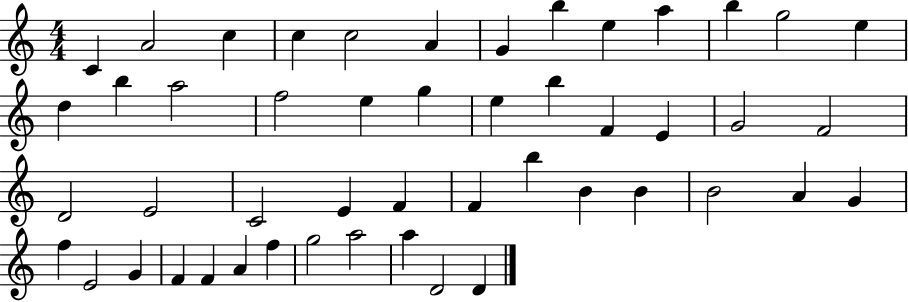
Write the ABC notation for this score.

X:1
T:
M:4/4
L:1/8
K:C
C2 A4 c2 | c2 c4 A2 | G2 b2 e2 a2 | b2 g4 e2 |
d2 b2 a4 | f4 e2 g2 | e2 b2 F2 E2 | G4 F4 |
D4 E4 | C4 E2 F2 | F2 b2 B2 B2 | B4 A2 G2 |
f2 E4 G2 | F2 F2 A2 f2 | g4 a4 | a2 D4 D2 |]